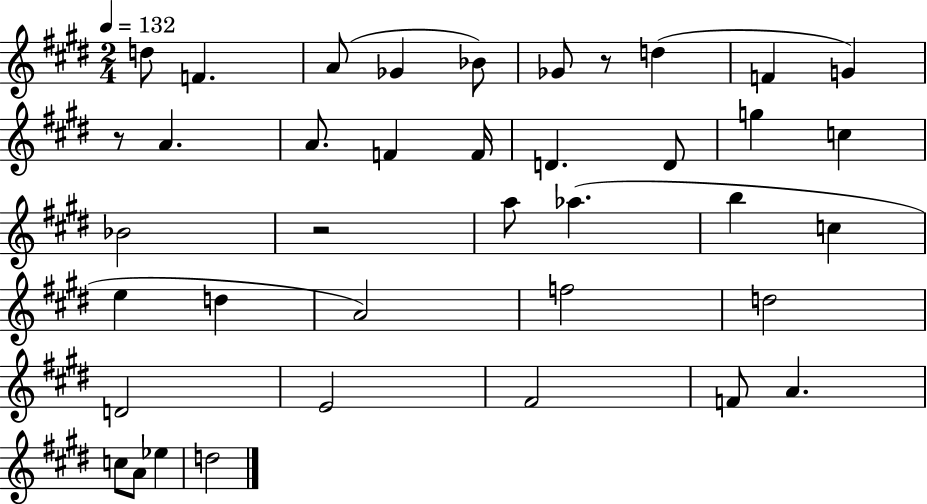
{
  \clef treble
  \numericTimeSignature
  \time 2/4
  \key e \major
  \tempo 4 = 132
  d''8 f'4. | a'8( ges'4 bes'8) | ges'8 r8 d''4( | f'4 g'4) | \break r8 a'4. | a'8. f'4 f'16 | d'4. d'8 | g''4 c''4 | \break bes'2 | r2 | a''8 aes''4.( | b''4 c''4 | \break e''4 d''4 | a'2) | f''2 | d''2 | \break d'2 | e'2 | fis'2 | f'8 a'4. | \break c''8 a'8 ees''4 | d''2 | \bar "|."
}